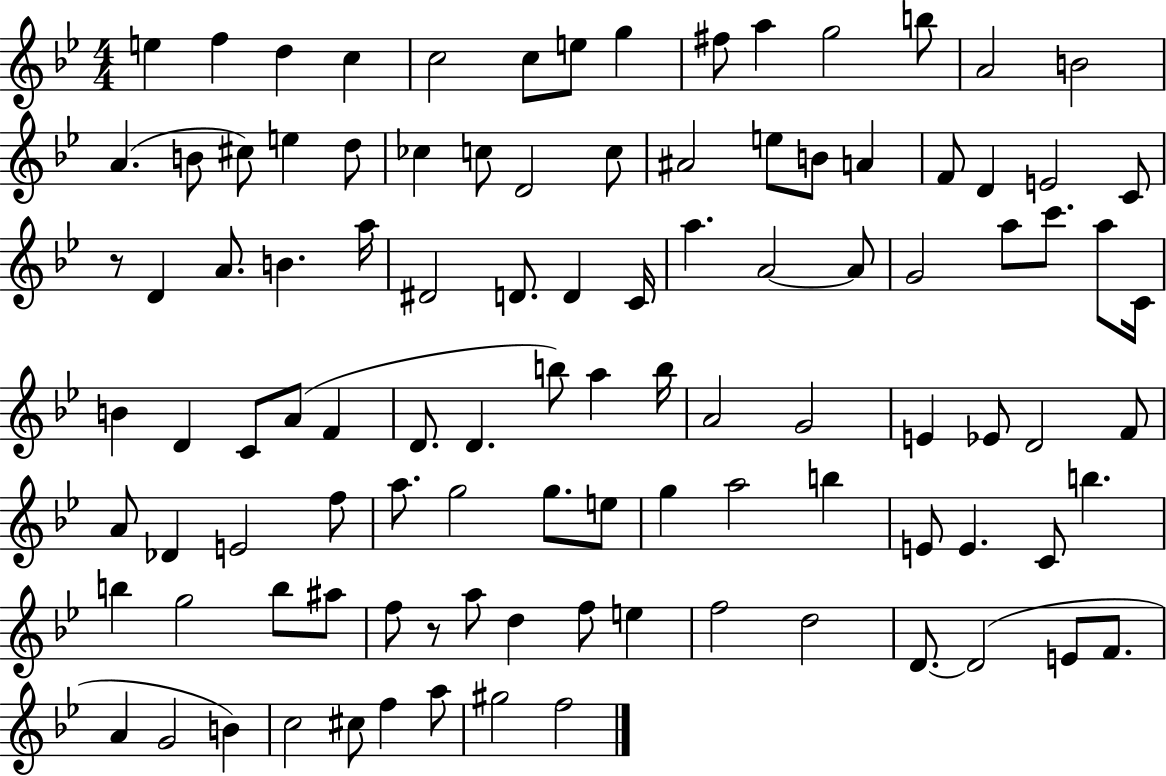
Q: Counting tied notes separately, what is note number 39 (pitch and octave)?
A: C4